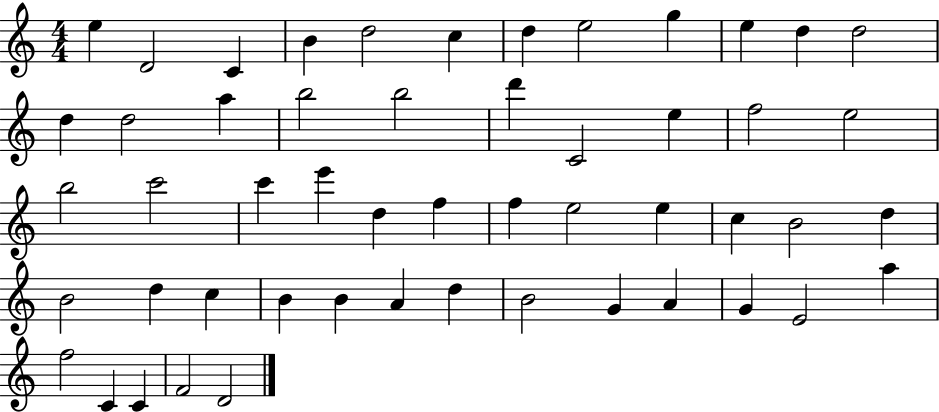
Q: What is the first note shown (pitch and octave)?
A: E5